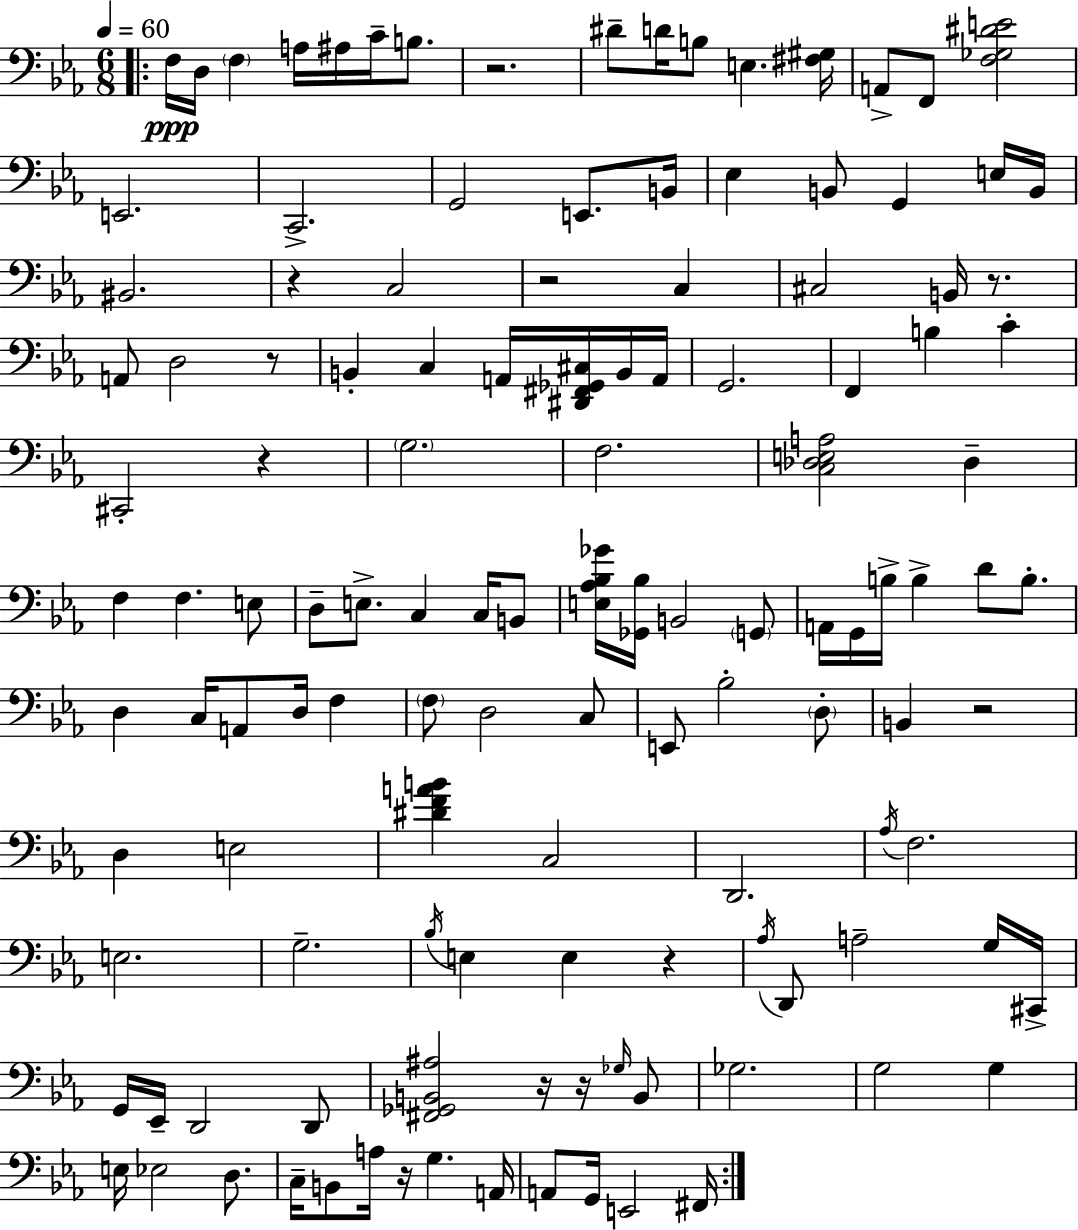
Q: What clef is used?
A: bass